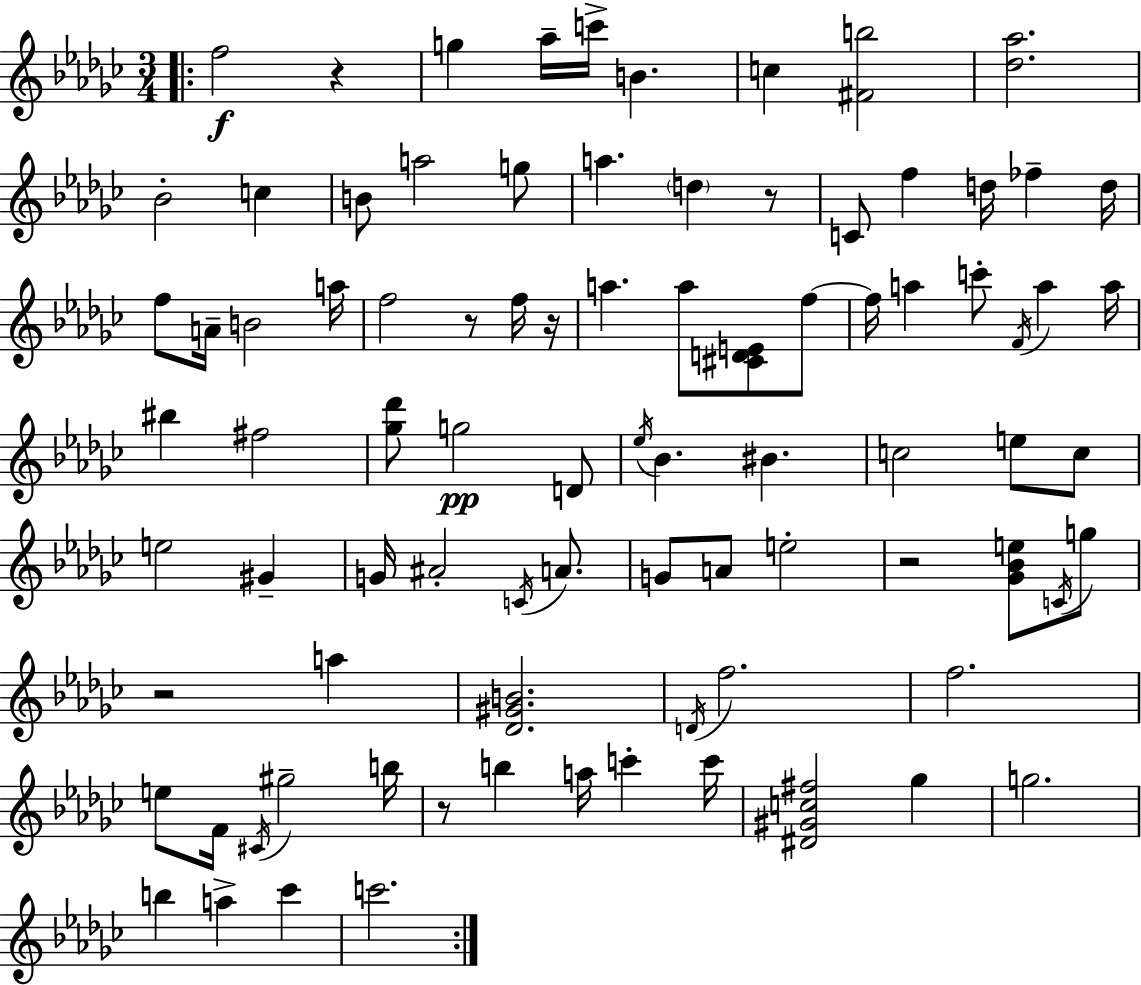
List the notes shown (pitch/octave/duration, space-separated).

F5/h R/q G5/q Ab5/s C6/s B4/q. C5/q [F#4,B5]/h [Db5,Ab5]/h. Bb4/h C5/q B4/e A5/h G5/e A5/q. D5/q R/e C4/e F5/q D5/s Fb5/q D5/s F5/e A4/s B4/h A5/s F5/h R/e F5/s R/s A5/q. A5/e [C#4,D4,E4]/e F5/e F5/s A5/q C6/e {F4/s} A5/q A5/s B#5/q F#5/h [Gb5,Db6]/e G5/h D4/e {Eb5/s} Bb4/q. B#4/q. C5/h E5/e C5/e E5/h G#4/q G4/s A#4/h {C4/s} A4/e. G4/e A4/e E5/h R/h [Gb4,Bb4,E5]/e {C4/s} G5/e R/h A5/q [Db4,G#4,B4]/h. {D4/s} F5/h. F5/h. E5/e F4/s {C#4/s} G#5/h B5/s R/e B5/q A5/s C6/q C6/s [D#4,G#4,C5,F#5]/h Gb5/q G5/h. B5/q A5/q Cb6/q C6/h.